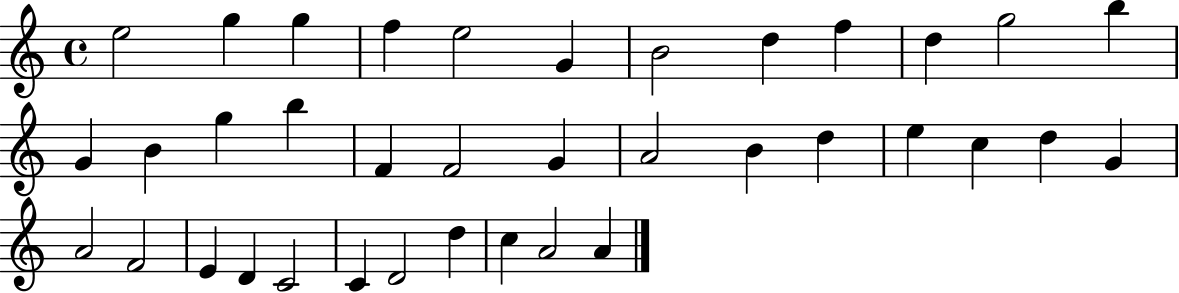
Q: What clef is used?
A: treble